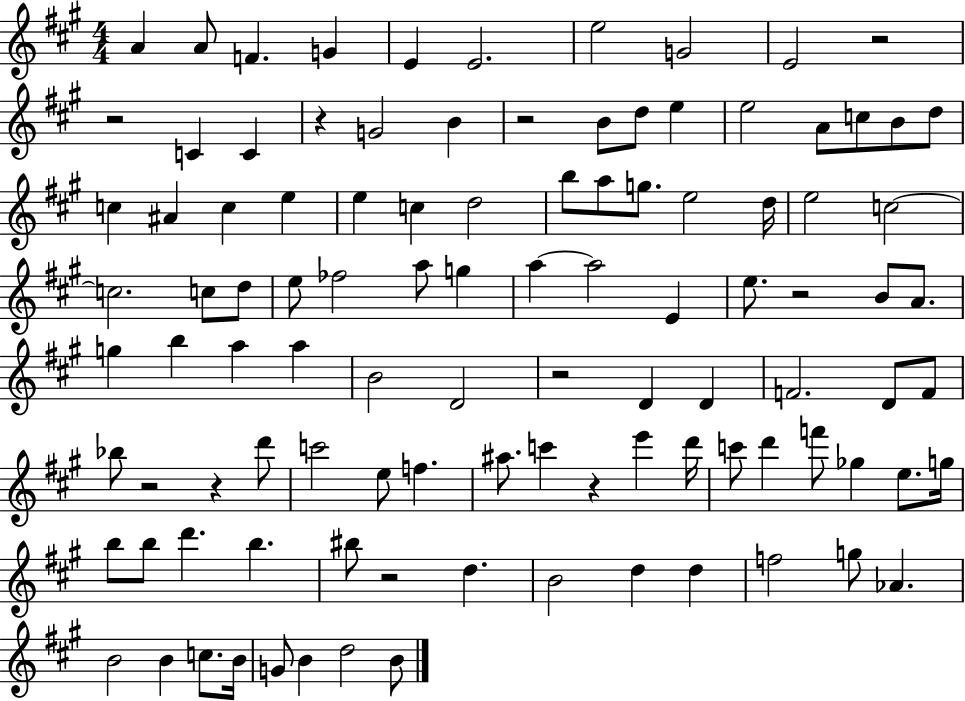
X:1
T:
M:4/4
L:1/8
K:A
A2 A =F3 =G2 | E2 E6 | e4 =G4 | E4 z4 |
z4 =C2 =C2 | z2 =G4 B2 | z4 B d e2 | e4 A =c B d |
=c2 ^A2 =c2 e2 | e2 =c2 d4 | b a =g3/2 e4 d/2 | e4 =c4- |
=c6 =c d | e _f4 a =g2 | a2- a4 E2 | e3/2 z4 B A3/2 |
=g2 b2 a2 a2 | B4 D4 | z4 D2 D2 | =F6 D =F |
_b z4 z2 d' | =c'4 e =f3 | ^a3/2 =c'2 z2 e'2 d'/2 | =c' d'2 =f' _g2 e3/2 =g/2 |
b b d'3 b3 | ^b z4 d3 | B4 d2 d2 | =f4 =g _A3 |
B4 B2 =c3/2 B/2 | =G B2 d4 B |]